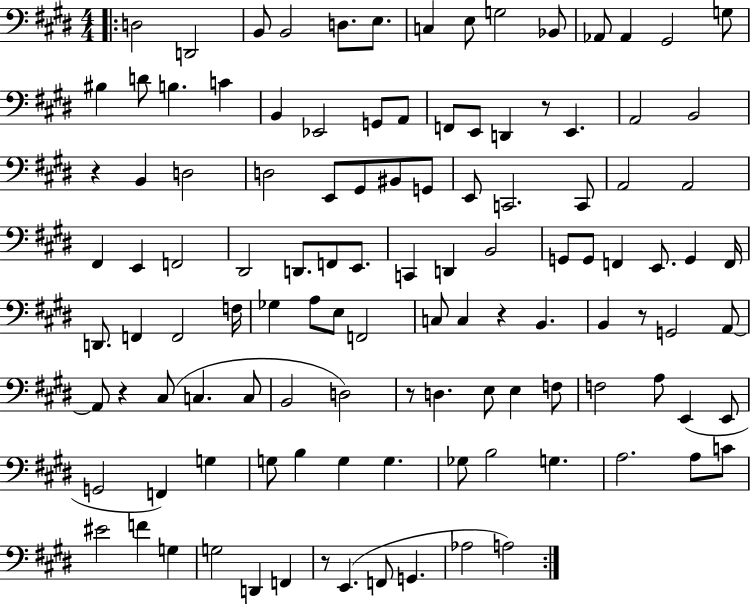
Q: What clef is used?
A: bass